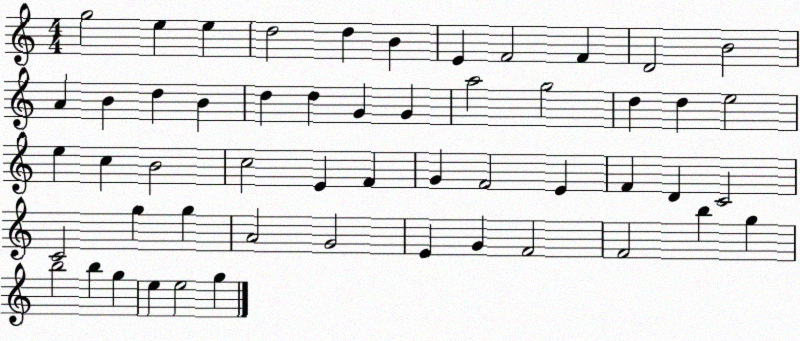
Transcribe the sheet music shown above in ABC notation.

X:1
T:
M:4/4
L:1/8
K:C
g4 e2 e2 | d4 d2 B2 | E2 F4 F2 | D4 B4 |
A2 B2 d2 B2 | d2 d2 G2 G2 | a4 g4 | d2 d2 e4 |
e2 c2 B4 | c4 E2 F2 | G2 F4 E2 | F2 D2 C4 |
C4 g2 g2 | A4 G4 | E2 G2 F4 | F4 b2 g2 |
b4 b2 g2 | e2 e4 g2 |]